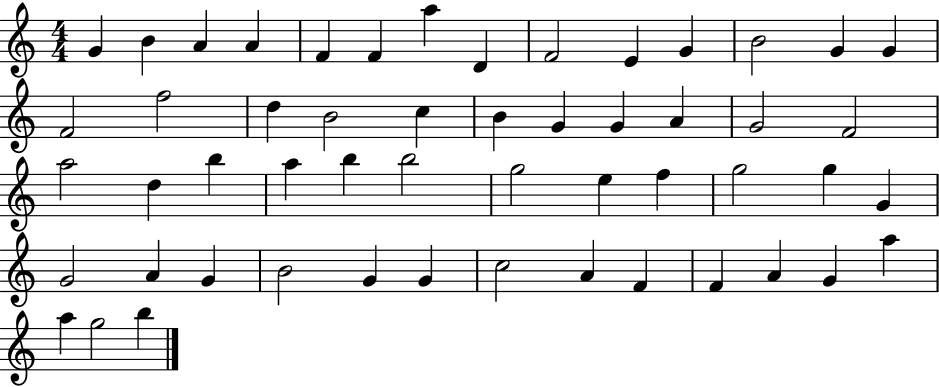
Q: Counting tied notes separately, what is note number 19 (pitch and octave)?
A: C5